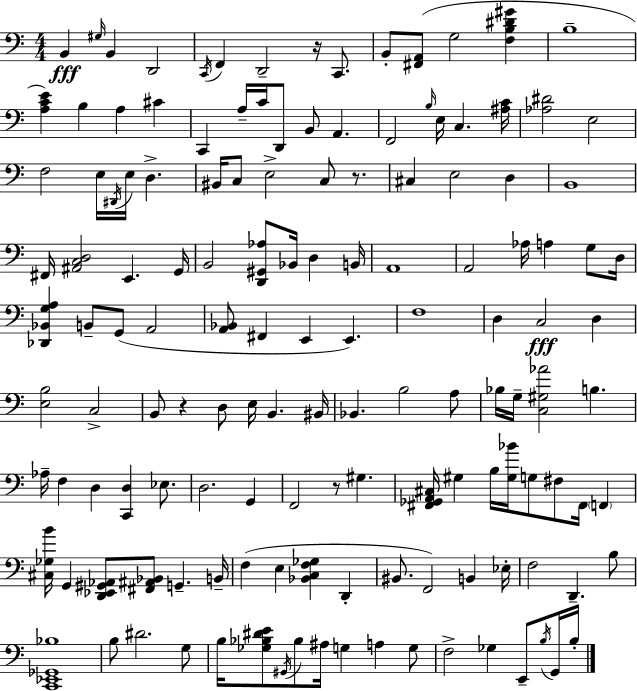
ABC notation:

X:1
T:
M:4/4
L:1/8
K:Am clef=bass
!fff!B,,2 {^G,/2} B,,2 D,,4 | {/C,,/2} F,,2 !tenuto!D,,4 z/2 C,,3/2 | .B,, ([^F,,A,,] G,4 [=F,B,^D^G]2 | !tenuto!B,8 |
[A,CE]2) B,2 A,2 ^C2 | C,,2 !tenuto!A,/2 C/2 D,, B,, A,,3 | F,,4 {B,/2} E,/2 C,3 [^A,C]/2 | [_A,^D]4 E,4 |
F,4 E,/2 {/^D,,/2} E,/2 !accent!=D,3 | ^B,,/2 C, !accent!E,4 C, z3/2 | ^C,2 E,4 D,2 | B,,8 |
^F,,/2 [^A,,C,D,]4 E,,3 G,,/2 | B,,4 [D,,^G,,_A,] _B,,/2 D,2 =B,,/2 | A,,8 | A,,4 _A,/2 =A,2 G, D,/2 |
[_D,,_B,,G,A,]2 !tenuto!=B,, (G,, A,,4 | [A,,_B,,] ^F,,2 E,,2 E,,3) | F,8 | D,2 !fff!C,4 D,2 |
[E,B,]4 !accent!C,4 | B,, z2 D, E,/2 B,,3 ^B,,/2 | _B,,3 =B,4 A, | _B,/2 !tenuto!G,/2 [C,^G,_A]4 =B,3 |
!tenuto!_A,/2 F,2 D,2 [C,,D,]2 _E,3/2 | D,6 G,,2 | F,,4 z ^G,3 | [^F,,_G,,A,,^C,]/2 ^G,2 B,/2 [^G,_B]/2 =G, ^F, ^F,,/2 =F,,2 |
[^C,_G,B]/2 =G,,2 [D,,_E,,^G,,_A,,] [^F,,^A,,_B,,] !tenuto!=G,,3 !tenuto!=B,,/2 | (F,2 E,2 [_B,,C,F,_G,]2 .D,,2 | ^B,,3/2 F,,4) =B,,2 ._E,/2 | F,4 !tenuto!D,,3 B, |
[C,,_E,,_G,,_B,]8 | B, ^D6 G, | B,/2 [_G,_B,^DE] {/^G,,/2} _B, ^A,/2 =G,2 =A,2 =G, | !accent!F,4 _G,2 !tenuto!E,, {/B,/2} =G,,/2 .B,/2 |]